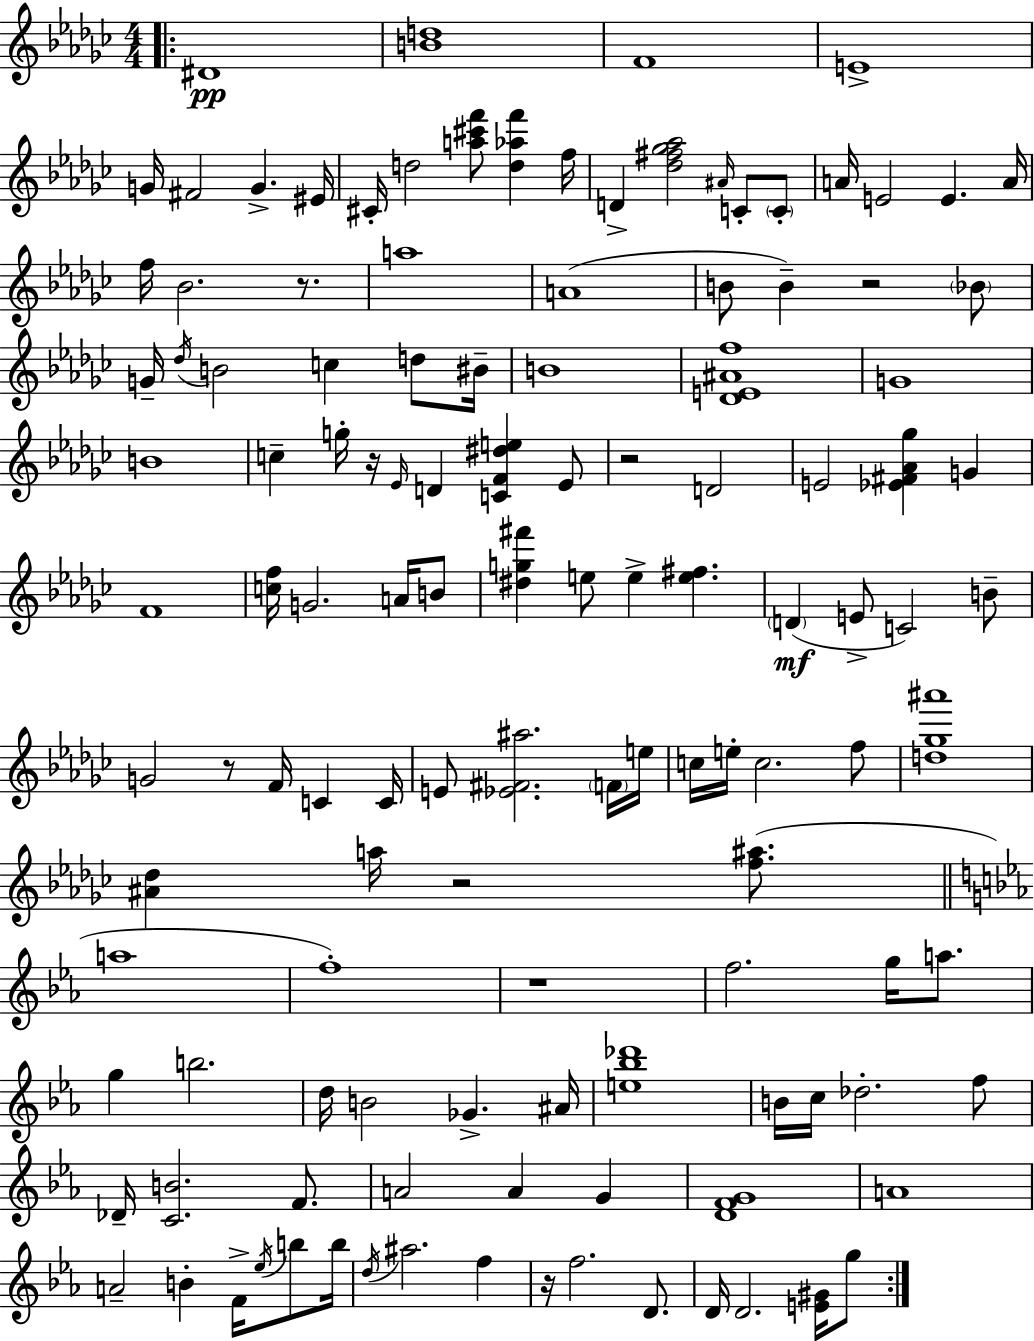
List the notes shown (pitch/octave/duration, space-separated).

D#4/w [B4,D5]/w F4/w E4/w G4/s F#4/h G4/q. E#4/s C#4/s D5/h [A5,C#6,F6]/e [D5,Ab5,F6]/q F5/s D4/q [Db5,F#5,Gb5,Ab5]/h {A#4/s} C4/e C4/e A4/s E4/h E4/q. A4/s F5/s Bb4/h. R/e. A5/w A4/w B4/e B4/q R/h Bb4/e G4/s {Db5/s} B4/h C5/q D5/e B#4/s B4/w [Db4,E4,A#4,F5]/w G4/w B4/w C5/q G5/s R/s {Eb4/s} D4/q [C4,F4,D#5,E5]/q Eb4/e R/h D4/h E4/h [Eb4,F#4,Ab4,Gb5]/q G4/q F4/w [C5,F5]/s G4/h. A4/s B4/e [D#5,G5,F#6]/q E5/e E5/q [E5,F#5]/q. D4/q E4/e C4/h B4/e G4/h R/e F4/s C4/q C4/s E4/e [Eb4,F#4,A#5]/h. F4/s E5/s C5/s E5/s C5/h. F5/e [D5,Gb5,A#6]/w [A#4,Db5]/q A5/s R/h [F5,A#5]/e. A5/w F5/w R/w F5/h. G5/s A5/e. G5/q B5/h. D5/s B4/h Gb4/q. A#4/s [E5,Bb5,Db6]/w B4/s C5/s Db5/h. F5/e Db4/s [C4,B4]/h. F4/e. A4/h A4/q G4/q [D4,F4,G4]/w A4/w A4/h B4/q F4/s {Eb5/s} B5/e B5/s {D5/s} A#5/h. F5/q R/s F5/h. D4/e. D4/s D4/h. [E4,G#4]/s G5/e